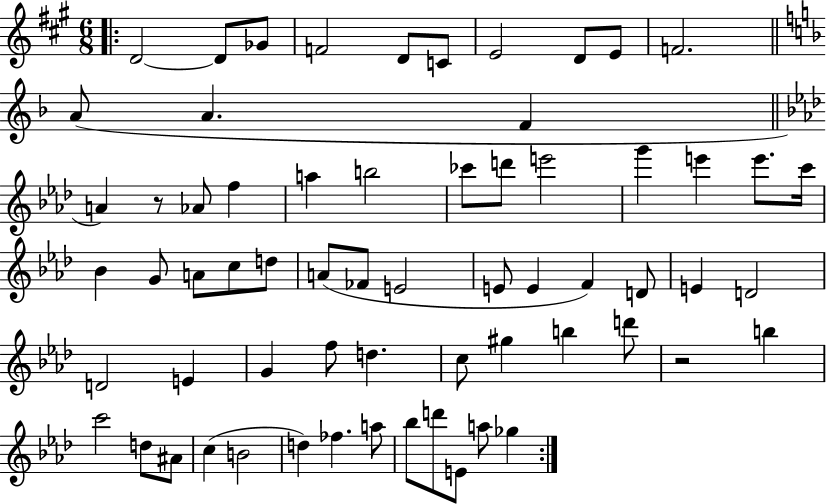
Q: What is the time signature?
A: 6/8